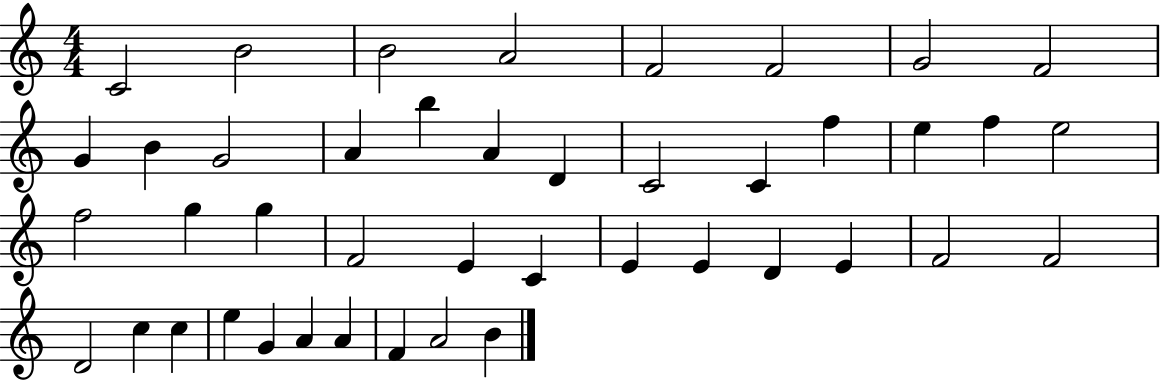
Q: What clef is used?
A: treble